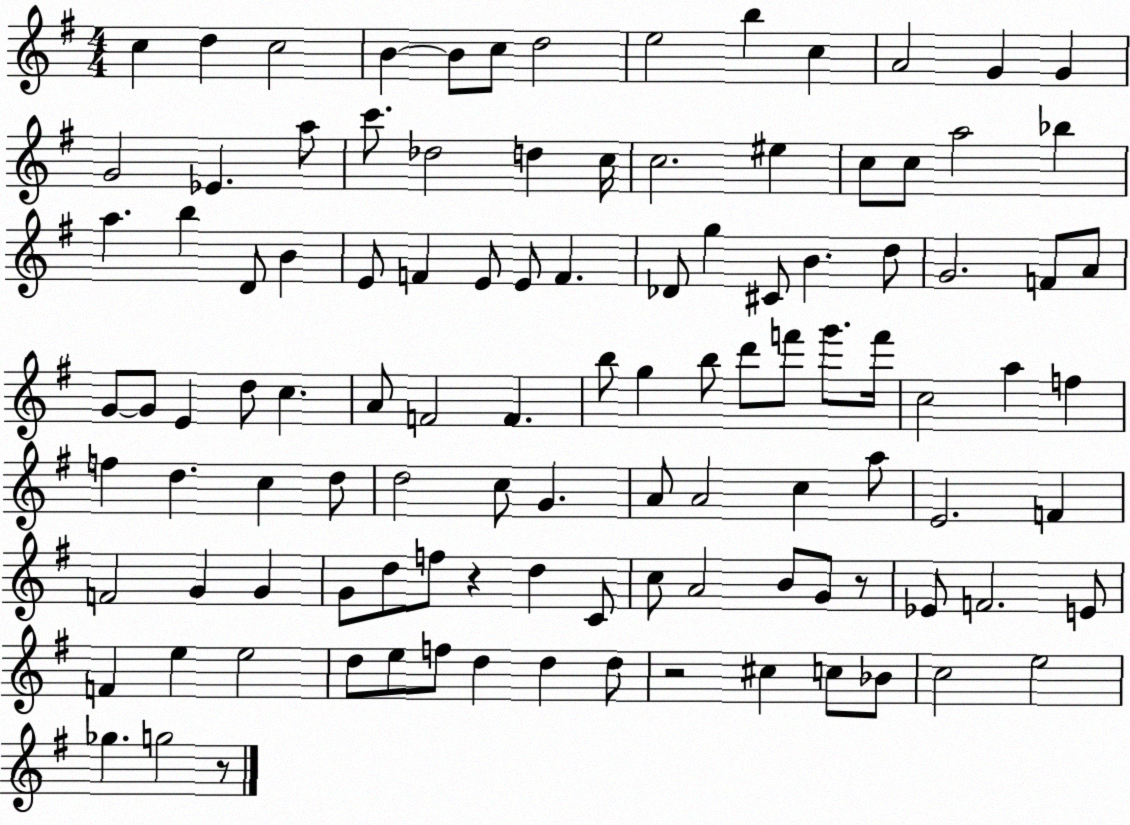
X:1
T:
M:4/4
L:1/8
K:G
c2 d2 c4 | B2- B c d4 | e4 b2 c2 | A4 G2 G2 |
G4 _E3 a | c'3/2 _d4 =d2 c/2 | c6 ^e2 | c c a4 _b2 |
a3 b2 D B2 | E =F2 E E =F3 | _D g2 ^C B3 =d | G6 =F A |
G- G E2 d c3 | A =F4 =F3 | b g2 b d' =f' g'3/2 =f'/2 | c4 a2 =f2 |
=f2 d3 c2 d | d4 c G3 | A A4 c2 a | E6 =F2 |
=F4 G2 G2 | G d =f z2 d2 C | c A4 B G z | _E =F6 =E |
=F2 e2 e4 | d e =f d2 d2 d | z4 ^c2 =c _B | c4 e4 |
_g3 =g4 z |]